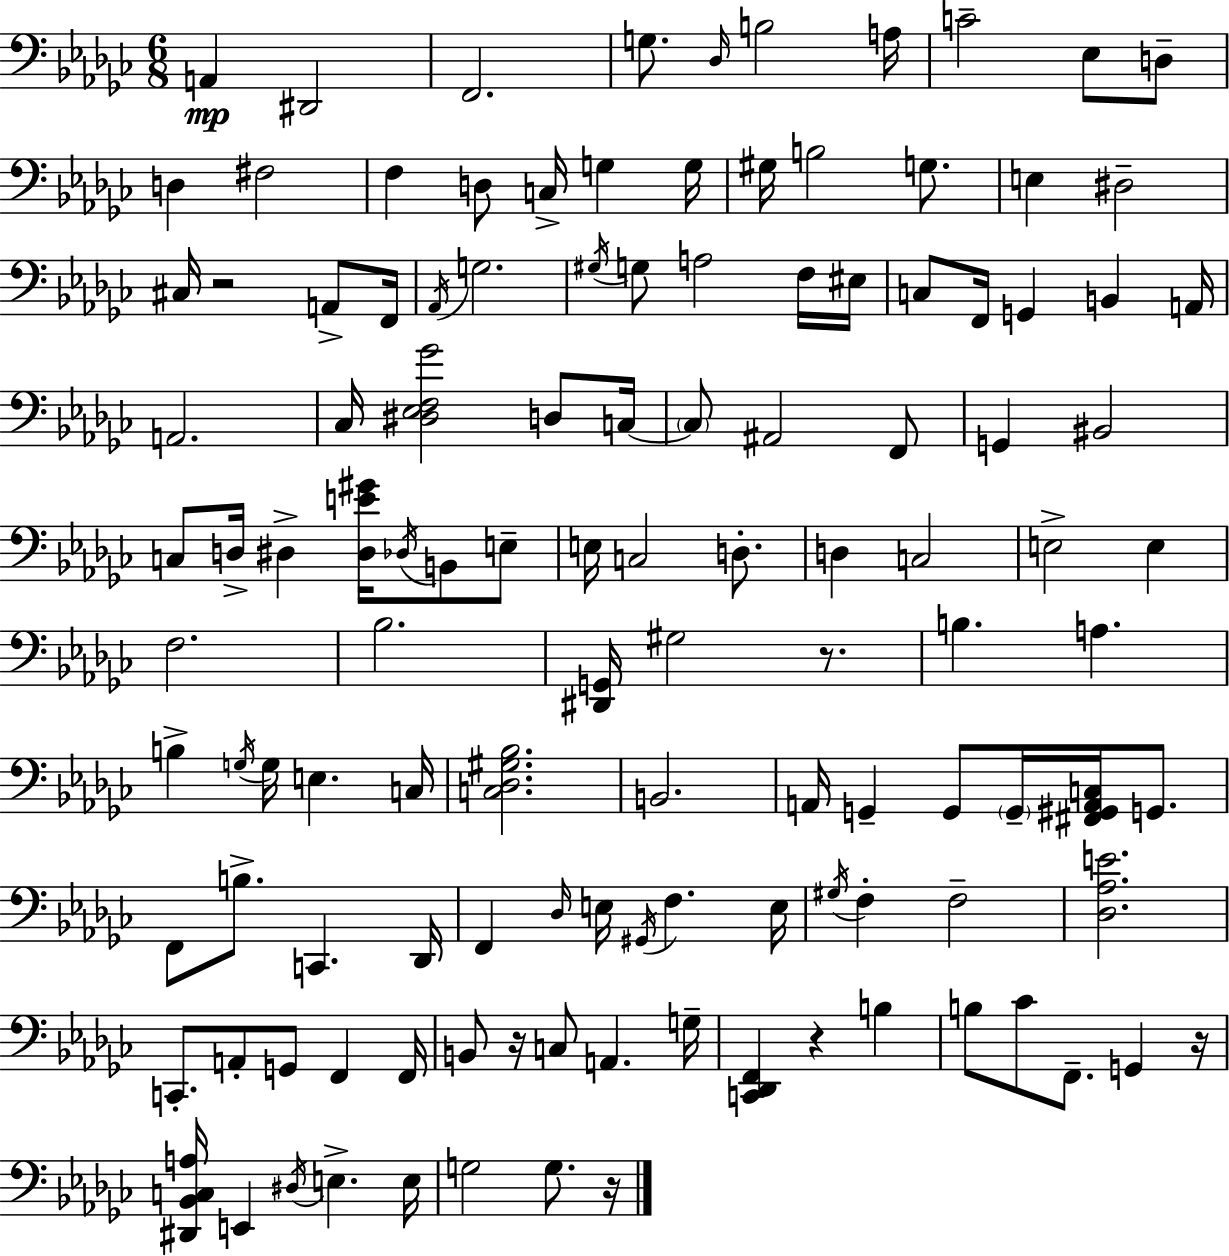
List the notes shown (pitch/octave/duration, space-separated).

A2/q D#2/h F2/h. G3/e. {Db3/s} B3/h A3/s C4/h Eb3/e D3/e D3/q F#3/h F3/q D3/e C3/s G3/q G3/s G#3/s B3/h G3/e. E3/q D#3/h C#3/s R/h A2/e F2/s {Ab2/s} G3/h. {G#3/s} G3/e A3/h F3/s E#3/s C3/e F2/s G2/q B2/q A2/s A2/h. Cb3/s [D#3,Eb3,F3,Gb4]/h D3/e C3/s C3/e A#2/h F2/e G2/q B#2/h C3/e D3/s D#3/q [D#3,E4,G#4]/s {Db3/s} B2/e E3/e E3/s C3/h D3/e. D3/q C3/h E3/h E3/q F3/h. Bb3/h. [D#2,G2]/s G#3/h R/e. B3/q. A3/q. B3/q {G3/s} G3/s E3/q. C3/s [C3,Db3,G#3,Bb3]/h. B2/h. A2/s G2/q G2/e G2/s [F#2,G#2,A2,C3]/s G2/e. F2/e B3/e. C2/q. Db2/s F2/q {Db3/s} E3/s {G#2/s} F3/q. E3/s {G#3/s} F3/q F3/h [Db3,Ab3,E4]/h. C2/e. A2/e G2/e F2/q F2/s B2/e R/s C3/e A2/q. G3/s [C2,Db2,F2]/q R/q B3/q B3/e Cb4/e F2/e. G2/q R/s [D#2,Bb2,C3,A3]/s E2/q {D#3/s} E3/q. E3/s G3/h G3/e. R/s